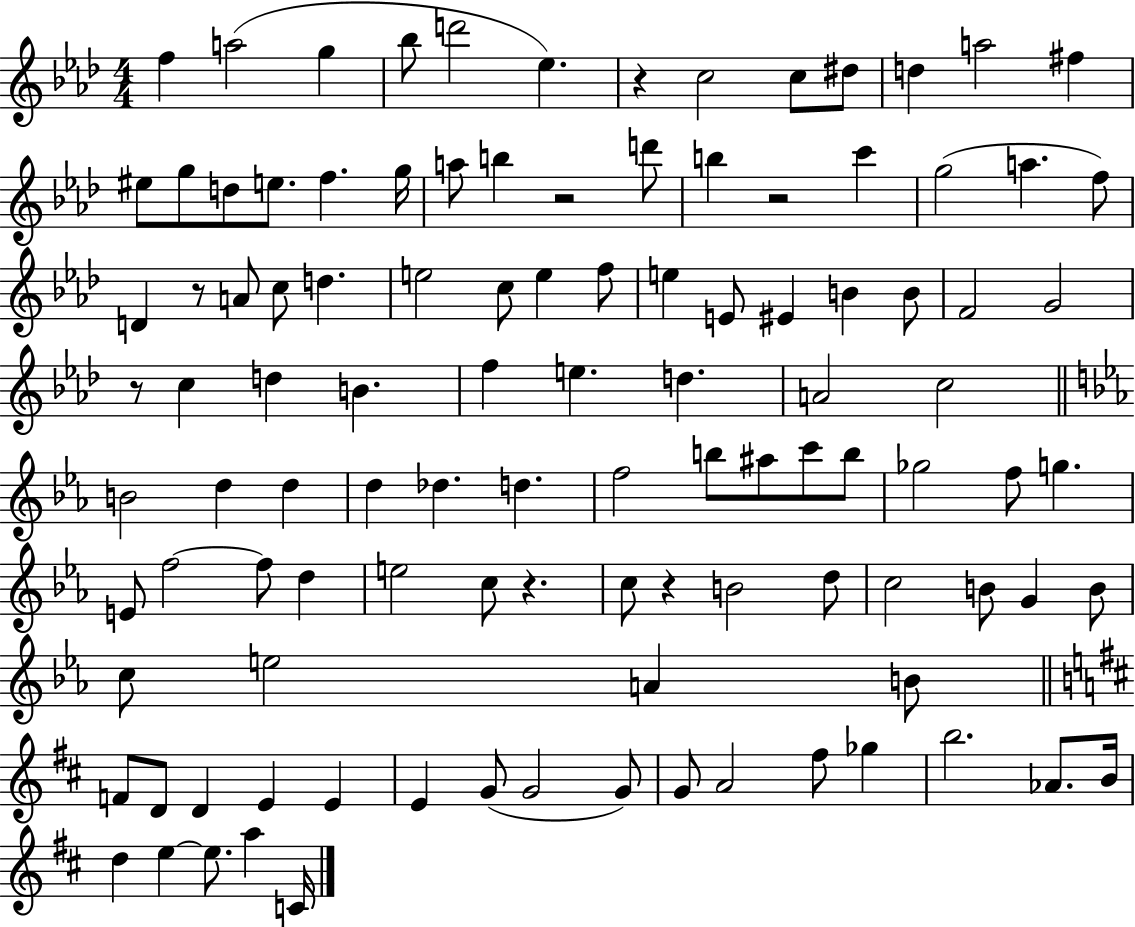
{
  \clef treble
  \numericTimeSignature
  \time 4/4
  \key aes \major
  f''4 a''2( g''4 | bes''8 d'''2 ees''4.) | r4 c''2 c''8 dis''8 | d''4 a''2 fis''4 | \break eis''8 g''8 d''8 e''8. f''4. g''16 | a''8 b''4 r2 d'''8 | b''4 r2 c'''4 | g''2( a''4. f''8) | \break d'4 r8 a'8 c''8 d''4. | e''2 c''8 e''4 f''8 | e''4 e'8 eis'4 b'4 b'8 | f'2 g'2 | \break r8 c''4 d''4 b'4. | f''4 e''4. d''4. | a'2 c''2 | \bar "||" \break \key ees \major b'2 d''4 d''4 | d''4 des''4. d''4. | f''2 b''8 ais''8 c'''8 b''8 | ges''2 f''8 g''4. | \break e'8 f''2~ f''8 d''4 | e''2 c''8 r4. | c''8 r4 b'2 d''8 | c''2 b'8 g'4 b'8 | \break c''8 e''2 a'4 b'8 | \bar "||" \break \key d \major f'8 d'8 d'4 e'4 e'4 | e'4 g'8( g'2 g'8) | g'8 a'2 fis''8 ges''4 | b''2. aes'8. b'16 | \break d''4 e''4~ e''8. a''4 c'16 | \bar "|."
}